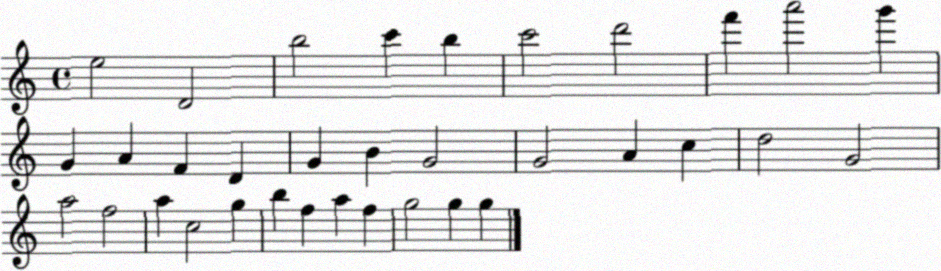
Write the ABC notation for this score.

X:1
T:
M:C
L:1/8
K:C
e4 D4 | b4 c'2 b2 | c'4 d'4 | f'2 a'4 g'2 |
G2 A2 F2 D2 | G2 B2 G4 | G4 A2 c2 | d4 G4 |
a4 f4 | a2 c4 g2 | b2 f2 a2 f2 | g4 g2 g2 |]